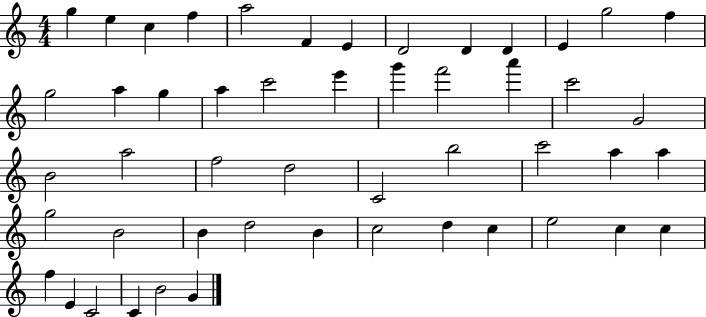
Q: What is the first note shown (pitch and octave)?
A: G5